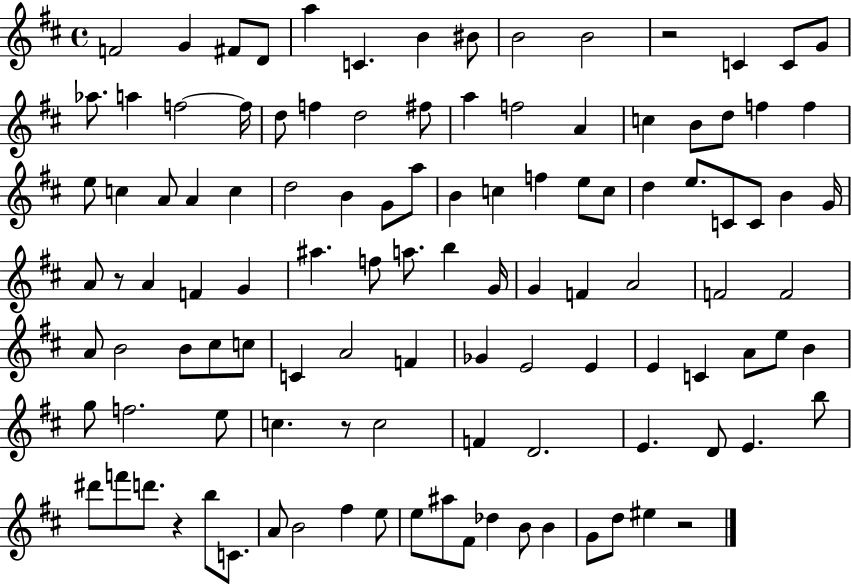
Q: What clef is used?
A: treble